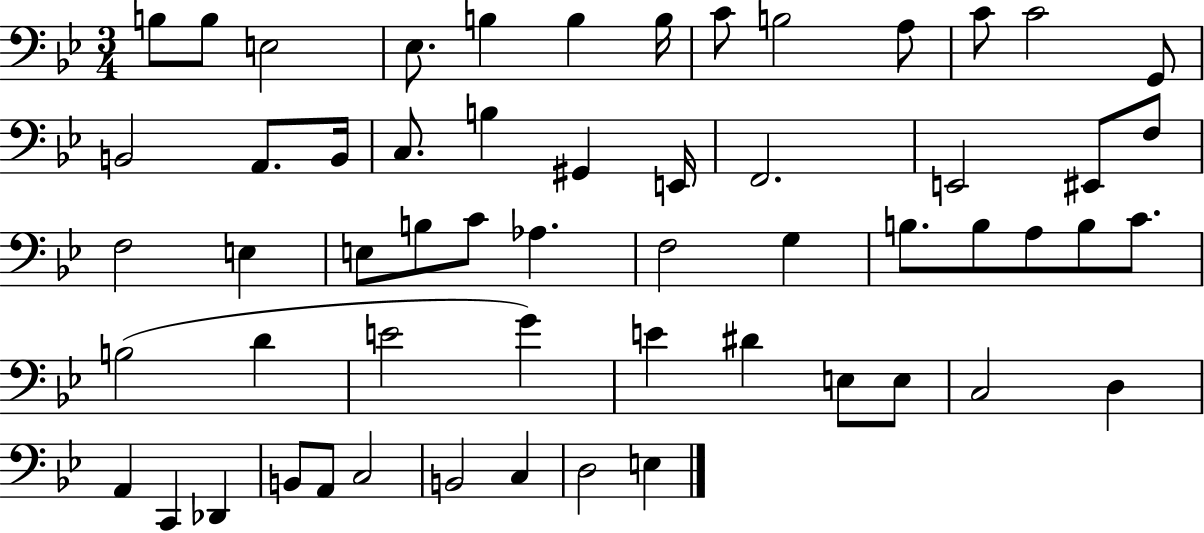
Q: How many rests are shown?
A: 0